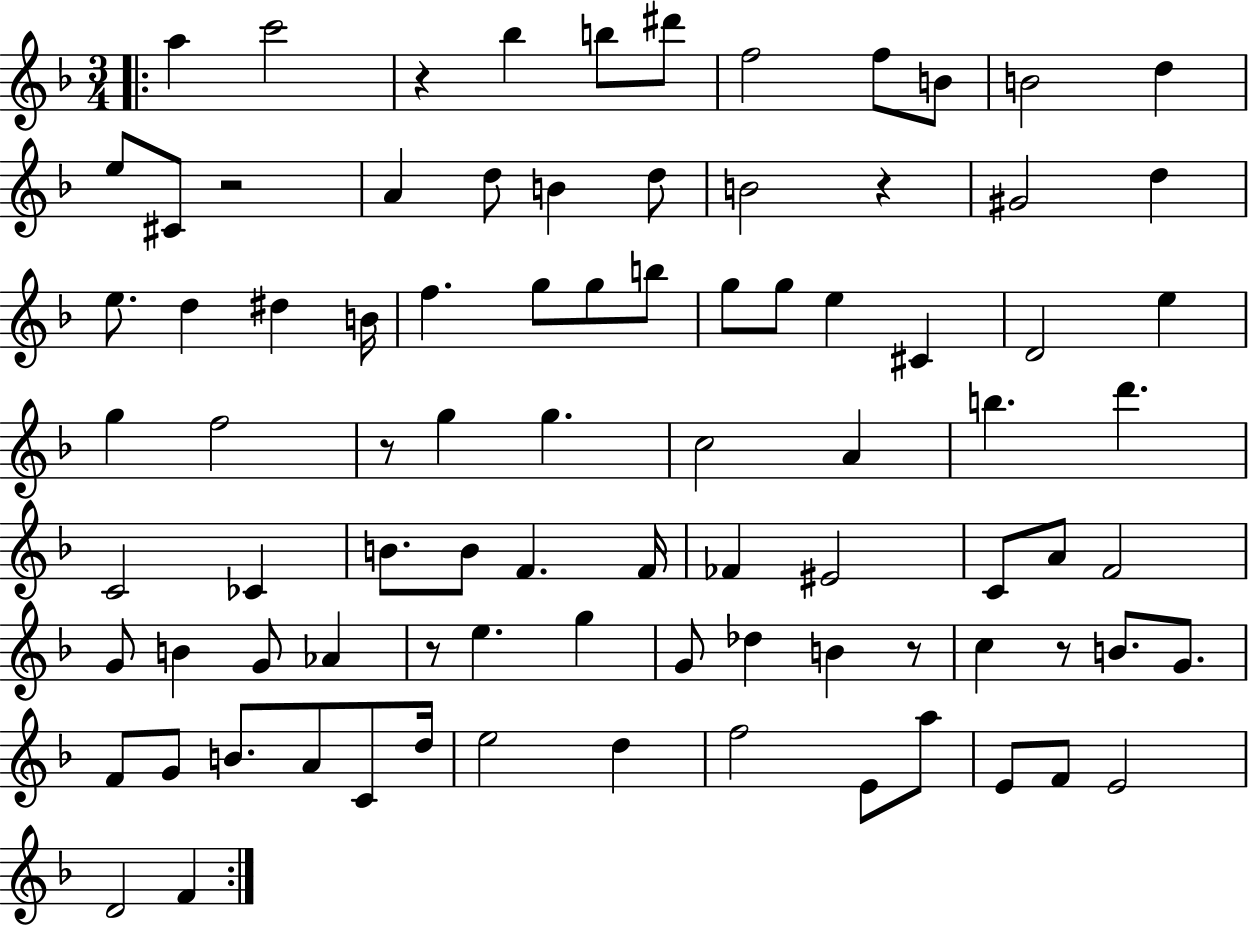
{
  \clef treble
  \numericTimeSignature
  \time 3/4
  \key f \major
  \repeat volta 2 { \bar ".|:" a''4 c'''2 | r4 bes''4 b''8 dis'''8 | f''2 f''8 b'8 | b'2 d''4 | \break e''8 cis'8 r2 | a'4 d''8 b'4 d''8 | b'2 r4 | gis'2 d''4 | \break e''8. d''4 dis''4 b'16 | f''4. g''8 g''8 b''8 | g''8 g''8 e''4 cis'4 | d'2 e''4 | \break g''4 f''2 | r8 g''4 g''4. | c''2 a'4 | b''4. d'''4. | \break c'2 ces'4 | b'8. b'8 f'4. f'16 | fes'4 eis'2 | c'8 a'8 f'2 | \break g'8 b'4 g'8 aes'4 | r8 e''4. g''4 | g'8 des''4 b'4 r8 | c''4 r8 b'8. g'8. | \break f'8 g'8 b'8. a'8 c'8 d''16 | e''2 d''4 | f''2 e'8 a''8 | e'8 f'8 e'2 | \break d'2 f'4 | }
}